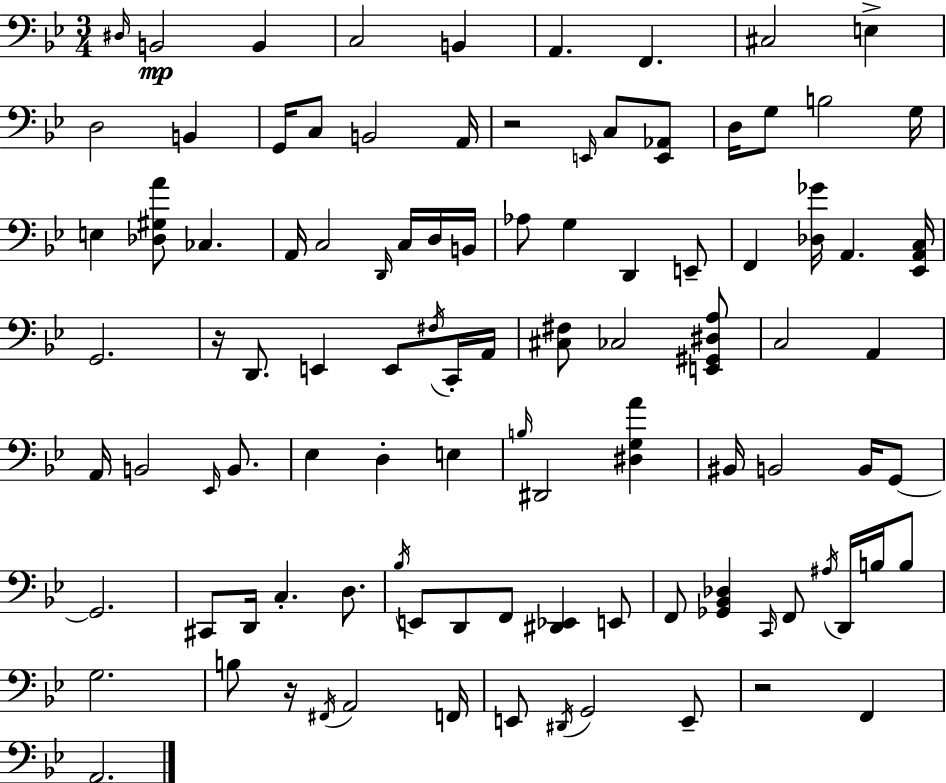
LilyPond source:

{
  \clef bass
  \numericTimeSignature
  \time 3/4
  \key g \minor
  \grace { dis16 }\mp b,2 b,4 | c2 b,4 | a,4. f,4. | cis2 e4-> | \break d2 b,4 | g,16 c8 b,2 a,16 | r2 \grace { e,16 } c8 <e, aes,>8 | d16 g8 b2 g16 | \break e4 <des gis a'>8 ces4. | a,16 c2 \grace { d,16 } c16 d16 b,16 | aes8 g4 d,4 e,8-- | f,4 <des ges'>16 a,4. <ees, a, c>16 | \break g,2. | r16 d,8. e,4 e,8 \acciaccatura { fis16 } c,16-. a,16 | <cis fis>8 ces2 <e, gis, dis a>8 | c2 a,4 | \break a,16 b,2 \grace { ees,16 } b,8. | ees4 d4-. e4 | \grace { b16 } dis,2 <dis g a'>4 | bis,16 b,2 b,16 g,8~ | \break g,2. | cis,8 d,16 c4.-. d8. | \acciaccatura { bes16 } e,8 d,8 f,8 <dis, ees,>4 e,8 | f,8 <ges, bes, des>4 \grace { c,16 } f,8 \acciaccatura { ais16 } d,16 b16 b8 | \break g2. | b8 r16 \acciaccatura { fis,16 } a,2 f,16 | e,8 \acciaccatura { dis,16 } g,2 e,8-- | r2 f,4 | \break a,2. | \bar "|."
}